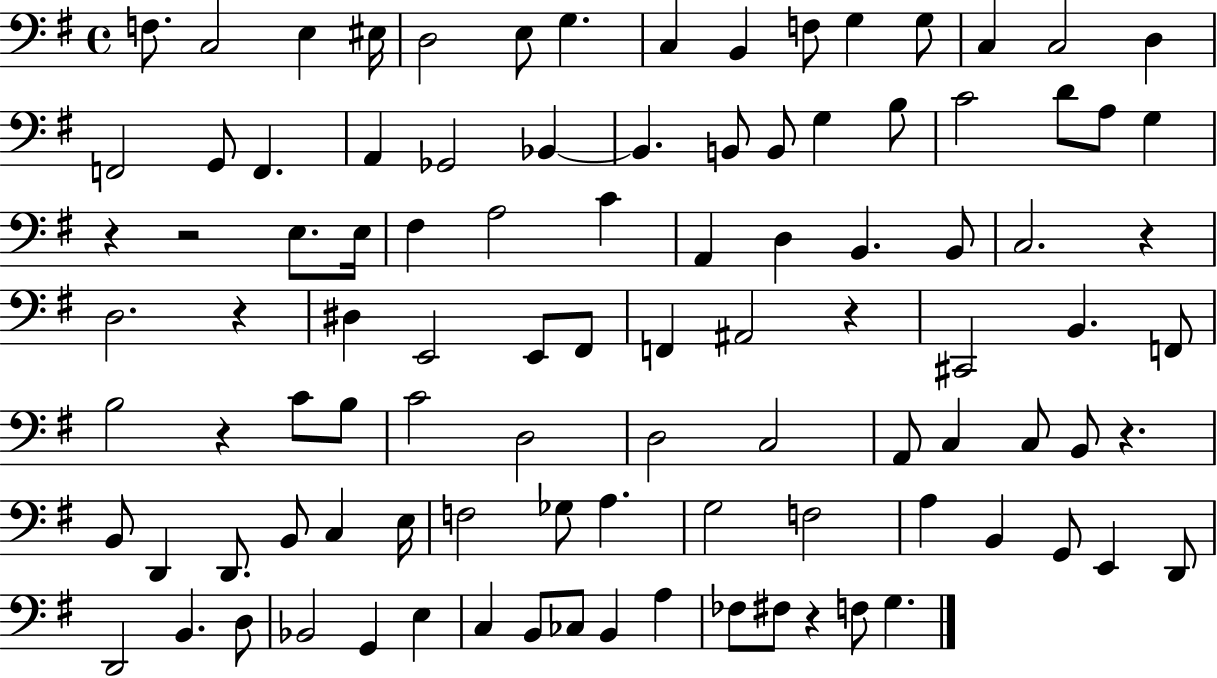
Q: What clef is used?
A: bass